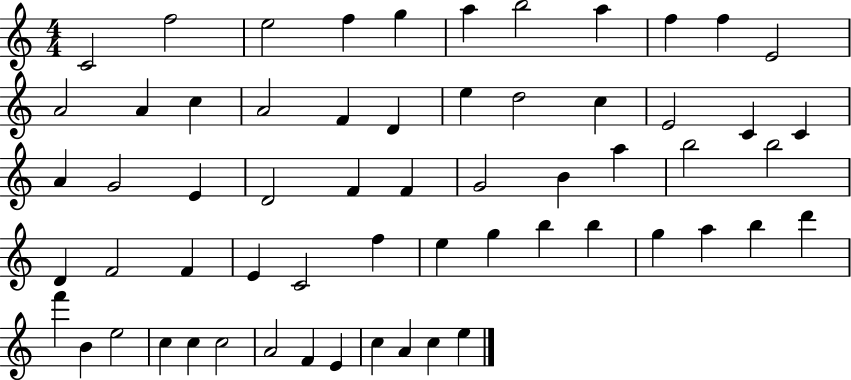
X:1
T:
M:4/4
L:1/8
K:C
C4 f4 | e4 f2 g2 | a2 b4 a2 | f2 f2 E4 |
A4 A2 c2 | A4 F2 D2 | e2 d4 c2 | E4 C2 C2 |
A2 G4 E2 | D4 F2 F2 | G4 B2 a2 | b4 b4 |
D2 F4 F2 | E2 C4 f2 | e2 g2 b2 b2 | g2 a2 b2 d'2 |
f'2 B2 e4 | c2 c2 c4 | A4 F2 E2 | c2 A2 c2 e2 |]